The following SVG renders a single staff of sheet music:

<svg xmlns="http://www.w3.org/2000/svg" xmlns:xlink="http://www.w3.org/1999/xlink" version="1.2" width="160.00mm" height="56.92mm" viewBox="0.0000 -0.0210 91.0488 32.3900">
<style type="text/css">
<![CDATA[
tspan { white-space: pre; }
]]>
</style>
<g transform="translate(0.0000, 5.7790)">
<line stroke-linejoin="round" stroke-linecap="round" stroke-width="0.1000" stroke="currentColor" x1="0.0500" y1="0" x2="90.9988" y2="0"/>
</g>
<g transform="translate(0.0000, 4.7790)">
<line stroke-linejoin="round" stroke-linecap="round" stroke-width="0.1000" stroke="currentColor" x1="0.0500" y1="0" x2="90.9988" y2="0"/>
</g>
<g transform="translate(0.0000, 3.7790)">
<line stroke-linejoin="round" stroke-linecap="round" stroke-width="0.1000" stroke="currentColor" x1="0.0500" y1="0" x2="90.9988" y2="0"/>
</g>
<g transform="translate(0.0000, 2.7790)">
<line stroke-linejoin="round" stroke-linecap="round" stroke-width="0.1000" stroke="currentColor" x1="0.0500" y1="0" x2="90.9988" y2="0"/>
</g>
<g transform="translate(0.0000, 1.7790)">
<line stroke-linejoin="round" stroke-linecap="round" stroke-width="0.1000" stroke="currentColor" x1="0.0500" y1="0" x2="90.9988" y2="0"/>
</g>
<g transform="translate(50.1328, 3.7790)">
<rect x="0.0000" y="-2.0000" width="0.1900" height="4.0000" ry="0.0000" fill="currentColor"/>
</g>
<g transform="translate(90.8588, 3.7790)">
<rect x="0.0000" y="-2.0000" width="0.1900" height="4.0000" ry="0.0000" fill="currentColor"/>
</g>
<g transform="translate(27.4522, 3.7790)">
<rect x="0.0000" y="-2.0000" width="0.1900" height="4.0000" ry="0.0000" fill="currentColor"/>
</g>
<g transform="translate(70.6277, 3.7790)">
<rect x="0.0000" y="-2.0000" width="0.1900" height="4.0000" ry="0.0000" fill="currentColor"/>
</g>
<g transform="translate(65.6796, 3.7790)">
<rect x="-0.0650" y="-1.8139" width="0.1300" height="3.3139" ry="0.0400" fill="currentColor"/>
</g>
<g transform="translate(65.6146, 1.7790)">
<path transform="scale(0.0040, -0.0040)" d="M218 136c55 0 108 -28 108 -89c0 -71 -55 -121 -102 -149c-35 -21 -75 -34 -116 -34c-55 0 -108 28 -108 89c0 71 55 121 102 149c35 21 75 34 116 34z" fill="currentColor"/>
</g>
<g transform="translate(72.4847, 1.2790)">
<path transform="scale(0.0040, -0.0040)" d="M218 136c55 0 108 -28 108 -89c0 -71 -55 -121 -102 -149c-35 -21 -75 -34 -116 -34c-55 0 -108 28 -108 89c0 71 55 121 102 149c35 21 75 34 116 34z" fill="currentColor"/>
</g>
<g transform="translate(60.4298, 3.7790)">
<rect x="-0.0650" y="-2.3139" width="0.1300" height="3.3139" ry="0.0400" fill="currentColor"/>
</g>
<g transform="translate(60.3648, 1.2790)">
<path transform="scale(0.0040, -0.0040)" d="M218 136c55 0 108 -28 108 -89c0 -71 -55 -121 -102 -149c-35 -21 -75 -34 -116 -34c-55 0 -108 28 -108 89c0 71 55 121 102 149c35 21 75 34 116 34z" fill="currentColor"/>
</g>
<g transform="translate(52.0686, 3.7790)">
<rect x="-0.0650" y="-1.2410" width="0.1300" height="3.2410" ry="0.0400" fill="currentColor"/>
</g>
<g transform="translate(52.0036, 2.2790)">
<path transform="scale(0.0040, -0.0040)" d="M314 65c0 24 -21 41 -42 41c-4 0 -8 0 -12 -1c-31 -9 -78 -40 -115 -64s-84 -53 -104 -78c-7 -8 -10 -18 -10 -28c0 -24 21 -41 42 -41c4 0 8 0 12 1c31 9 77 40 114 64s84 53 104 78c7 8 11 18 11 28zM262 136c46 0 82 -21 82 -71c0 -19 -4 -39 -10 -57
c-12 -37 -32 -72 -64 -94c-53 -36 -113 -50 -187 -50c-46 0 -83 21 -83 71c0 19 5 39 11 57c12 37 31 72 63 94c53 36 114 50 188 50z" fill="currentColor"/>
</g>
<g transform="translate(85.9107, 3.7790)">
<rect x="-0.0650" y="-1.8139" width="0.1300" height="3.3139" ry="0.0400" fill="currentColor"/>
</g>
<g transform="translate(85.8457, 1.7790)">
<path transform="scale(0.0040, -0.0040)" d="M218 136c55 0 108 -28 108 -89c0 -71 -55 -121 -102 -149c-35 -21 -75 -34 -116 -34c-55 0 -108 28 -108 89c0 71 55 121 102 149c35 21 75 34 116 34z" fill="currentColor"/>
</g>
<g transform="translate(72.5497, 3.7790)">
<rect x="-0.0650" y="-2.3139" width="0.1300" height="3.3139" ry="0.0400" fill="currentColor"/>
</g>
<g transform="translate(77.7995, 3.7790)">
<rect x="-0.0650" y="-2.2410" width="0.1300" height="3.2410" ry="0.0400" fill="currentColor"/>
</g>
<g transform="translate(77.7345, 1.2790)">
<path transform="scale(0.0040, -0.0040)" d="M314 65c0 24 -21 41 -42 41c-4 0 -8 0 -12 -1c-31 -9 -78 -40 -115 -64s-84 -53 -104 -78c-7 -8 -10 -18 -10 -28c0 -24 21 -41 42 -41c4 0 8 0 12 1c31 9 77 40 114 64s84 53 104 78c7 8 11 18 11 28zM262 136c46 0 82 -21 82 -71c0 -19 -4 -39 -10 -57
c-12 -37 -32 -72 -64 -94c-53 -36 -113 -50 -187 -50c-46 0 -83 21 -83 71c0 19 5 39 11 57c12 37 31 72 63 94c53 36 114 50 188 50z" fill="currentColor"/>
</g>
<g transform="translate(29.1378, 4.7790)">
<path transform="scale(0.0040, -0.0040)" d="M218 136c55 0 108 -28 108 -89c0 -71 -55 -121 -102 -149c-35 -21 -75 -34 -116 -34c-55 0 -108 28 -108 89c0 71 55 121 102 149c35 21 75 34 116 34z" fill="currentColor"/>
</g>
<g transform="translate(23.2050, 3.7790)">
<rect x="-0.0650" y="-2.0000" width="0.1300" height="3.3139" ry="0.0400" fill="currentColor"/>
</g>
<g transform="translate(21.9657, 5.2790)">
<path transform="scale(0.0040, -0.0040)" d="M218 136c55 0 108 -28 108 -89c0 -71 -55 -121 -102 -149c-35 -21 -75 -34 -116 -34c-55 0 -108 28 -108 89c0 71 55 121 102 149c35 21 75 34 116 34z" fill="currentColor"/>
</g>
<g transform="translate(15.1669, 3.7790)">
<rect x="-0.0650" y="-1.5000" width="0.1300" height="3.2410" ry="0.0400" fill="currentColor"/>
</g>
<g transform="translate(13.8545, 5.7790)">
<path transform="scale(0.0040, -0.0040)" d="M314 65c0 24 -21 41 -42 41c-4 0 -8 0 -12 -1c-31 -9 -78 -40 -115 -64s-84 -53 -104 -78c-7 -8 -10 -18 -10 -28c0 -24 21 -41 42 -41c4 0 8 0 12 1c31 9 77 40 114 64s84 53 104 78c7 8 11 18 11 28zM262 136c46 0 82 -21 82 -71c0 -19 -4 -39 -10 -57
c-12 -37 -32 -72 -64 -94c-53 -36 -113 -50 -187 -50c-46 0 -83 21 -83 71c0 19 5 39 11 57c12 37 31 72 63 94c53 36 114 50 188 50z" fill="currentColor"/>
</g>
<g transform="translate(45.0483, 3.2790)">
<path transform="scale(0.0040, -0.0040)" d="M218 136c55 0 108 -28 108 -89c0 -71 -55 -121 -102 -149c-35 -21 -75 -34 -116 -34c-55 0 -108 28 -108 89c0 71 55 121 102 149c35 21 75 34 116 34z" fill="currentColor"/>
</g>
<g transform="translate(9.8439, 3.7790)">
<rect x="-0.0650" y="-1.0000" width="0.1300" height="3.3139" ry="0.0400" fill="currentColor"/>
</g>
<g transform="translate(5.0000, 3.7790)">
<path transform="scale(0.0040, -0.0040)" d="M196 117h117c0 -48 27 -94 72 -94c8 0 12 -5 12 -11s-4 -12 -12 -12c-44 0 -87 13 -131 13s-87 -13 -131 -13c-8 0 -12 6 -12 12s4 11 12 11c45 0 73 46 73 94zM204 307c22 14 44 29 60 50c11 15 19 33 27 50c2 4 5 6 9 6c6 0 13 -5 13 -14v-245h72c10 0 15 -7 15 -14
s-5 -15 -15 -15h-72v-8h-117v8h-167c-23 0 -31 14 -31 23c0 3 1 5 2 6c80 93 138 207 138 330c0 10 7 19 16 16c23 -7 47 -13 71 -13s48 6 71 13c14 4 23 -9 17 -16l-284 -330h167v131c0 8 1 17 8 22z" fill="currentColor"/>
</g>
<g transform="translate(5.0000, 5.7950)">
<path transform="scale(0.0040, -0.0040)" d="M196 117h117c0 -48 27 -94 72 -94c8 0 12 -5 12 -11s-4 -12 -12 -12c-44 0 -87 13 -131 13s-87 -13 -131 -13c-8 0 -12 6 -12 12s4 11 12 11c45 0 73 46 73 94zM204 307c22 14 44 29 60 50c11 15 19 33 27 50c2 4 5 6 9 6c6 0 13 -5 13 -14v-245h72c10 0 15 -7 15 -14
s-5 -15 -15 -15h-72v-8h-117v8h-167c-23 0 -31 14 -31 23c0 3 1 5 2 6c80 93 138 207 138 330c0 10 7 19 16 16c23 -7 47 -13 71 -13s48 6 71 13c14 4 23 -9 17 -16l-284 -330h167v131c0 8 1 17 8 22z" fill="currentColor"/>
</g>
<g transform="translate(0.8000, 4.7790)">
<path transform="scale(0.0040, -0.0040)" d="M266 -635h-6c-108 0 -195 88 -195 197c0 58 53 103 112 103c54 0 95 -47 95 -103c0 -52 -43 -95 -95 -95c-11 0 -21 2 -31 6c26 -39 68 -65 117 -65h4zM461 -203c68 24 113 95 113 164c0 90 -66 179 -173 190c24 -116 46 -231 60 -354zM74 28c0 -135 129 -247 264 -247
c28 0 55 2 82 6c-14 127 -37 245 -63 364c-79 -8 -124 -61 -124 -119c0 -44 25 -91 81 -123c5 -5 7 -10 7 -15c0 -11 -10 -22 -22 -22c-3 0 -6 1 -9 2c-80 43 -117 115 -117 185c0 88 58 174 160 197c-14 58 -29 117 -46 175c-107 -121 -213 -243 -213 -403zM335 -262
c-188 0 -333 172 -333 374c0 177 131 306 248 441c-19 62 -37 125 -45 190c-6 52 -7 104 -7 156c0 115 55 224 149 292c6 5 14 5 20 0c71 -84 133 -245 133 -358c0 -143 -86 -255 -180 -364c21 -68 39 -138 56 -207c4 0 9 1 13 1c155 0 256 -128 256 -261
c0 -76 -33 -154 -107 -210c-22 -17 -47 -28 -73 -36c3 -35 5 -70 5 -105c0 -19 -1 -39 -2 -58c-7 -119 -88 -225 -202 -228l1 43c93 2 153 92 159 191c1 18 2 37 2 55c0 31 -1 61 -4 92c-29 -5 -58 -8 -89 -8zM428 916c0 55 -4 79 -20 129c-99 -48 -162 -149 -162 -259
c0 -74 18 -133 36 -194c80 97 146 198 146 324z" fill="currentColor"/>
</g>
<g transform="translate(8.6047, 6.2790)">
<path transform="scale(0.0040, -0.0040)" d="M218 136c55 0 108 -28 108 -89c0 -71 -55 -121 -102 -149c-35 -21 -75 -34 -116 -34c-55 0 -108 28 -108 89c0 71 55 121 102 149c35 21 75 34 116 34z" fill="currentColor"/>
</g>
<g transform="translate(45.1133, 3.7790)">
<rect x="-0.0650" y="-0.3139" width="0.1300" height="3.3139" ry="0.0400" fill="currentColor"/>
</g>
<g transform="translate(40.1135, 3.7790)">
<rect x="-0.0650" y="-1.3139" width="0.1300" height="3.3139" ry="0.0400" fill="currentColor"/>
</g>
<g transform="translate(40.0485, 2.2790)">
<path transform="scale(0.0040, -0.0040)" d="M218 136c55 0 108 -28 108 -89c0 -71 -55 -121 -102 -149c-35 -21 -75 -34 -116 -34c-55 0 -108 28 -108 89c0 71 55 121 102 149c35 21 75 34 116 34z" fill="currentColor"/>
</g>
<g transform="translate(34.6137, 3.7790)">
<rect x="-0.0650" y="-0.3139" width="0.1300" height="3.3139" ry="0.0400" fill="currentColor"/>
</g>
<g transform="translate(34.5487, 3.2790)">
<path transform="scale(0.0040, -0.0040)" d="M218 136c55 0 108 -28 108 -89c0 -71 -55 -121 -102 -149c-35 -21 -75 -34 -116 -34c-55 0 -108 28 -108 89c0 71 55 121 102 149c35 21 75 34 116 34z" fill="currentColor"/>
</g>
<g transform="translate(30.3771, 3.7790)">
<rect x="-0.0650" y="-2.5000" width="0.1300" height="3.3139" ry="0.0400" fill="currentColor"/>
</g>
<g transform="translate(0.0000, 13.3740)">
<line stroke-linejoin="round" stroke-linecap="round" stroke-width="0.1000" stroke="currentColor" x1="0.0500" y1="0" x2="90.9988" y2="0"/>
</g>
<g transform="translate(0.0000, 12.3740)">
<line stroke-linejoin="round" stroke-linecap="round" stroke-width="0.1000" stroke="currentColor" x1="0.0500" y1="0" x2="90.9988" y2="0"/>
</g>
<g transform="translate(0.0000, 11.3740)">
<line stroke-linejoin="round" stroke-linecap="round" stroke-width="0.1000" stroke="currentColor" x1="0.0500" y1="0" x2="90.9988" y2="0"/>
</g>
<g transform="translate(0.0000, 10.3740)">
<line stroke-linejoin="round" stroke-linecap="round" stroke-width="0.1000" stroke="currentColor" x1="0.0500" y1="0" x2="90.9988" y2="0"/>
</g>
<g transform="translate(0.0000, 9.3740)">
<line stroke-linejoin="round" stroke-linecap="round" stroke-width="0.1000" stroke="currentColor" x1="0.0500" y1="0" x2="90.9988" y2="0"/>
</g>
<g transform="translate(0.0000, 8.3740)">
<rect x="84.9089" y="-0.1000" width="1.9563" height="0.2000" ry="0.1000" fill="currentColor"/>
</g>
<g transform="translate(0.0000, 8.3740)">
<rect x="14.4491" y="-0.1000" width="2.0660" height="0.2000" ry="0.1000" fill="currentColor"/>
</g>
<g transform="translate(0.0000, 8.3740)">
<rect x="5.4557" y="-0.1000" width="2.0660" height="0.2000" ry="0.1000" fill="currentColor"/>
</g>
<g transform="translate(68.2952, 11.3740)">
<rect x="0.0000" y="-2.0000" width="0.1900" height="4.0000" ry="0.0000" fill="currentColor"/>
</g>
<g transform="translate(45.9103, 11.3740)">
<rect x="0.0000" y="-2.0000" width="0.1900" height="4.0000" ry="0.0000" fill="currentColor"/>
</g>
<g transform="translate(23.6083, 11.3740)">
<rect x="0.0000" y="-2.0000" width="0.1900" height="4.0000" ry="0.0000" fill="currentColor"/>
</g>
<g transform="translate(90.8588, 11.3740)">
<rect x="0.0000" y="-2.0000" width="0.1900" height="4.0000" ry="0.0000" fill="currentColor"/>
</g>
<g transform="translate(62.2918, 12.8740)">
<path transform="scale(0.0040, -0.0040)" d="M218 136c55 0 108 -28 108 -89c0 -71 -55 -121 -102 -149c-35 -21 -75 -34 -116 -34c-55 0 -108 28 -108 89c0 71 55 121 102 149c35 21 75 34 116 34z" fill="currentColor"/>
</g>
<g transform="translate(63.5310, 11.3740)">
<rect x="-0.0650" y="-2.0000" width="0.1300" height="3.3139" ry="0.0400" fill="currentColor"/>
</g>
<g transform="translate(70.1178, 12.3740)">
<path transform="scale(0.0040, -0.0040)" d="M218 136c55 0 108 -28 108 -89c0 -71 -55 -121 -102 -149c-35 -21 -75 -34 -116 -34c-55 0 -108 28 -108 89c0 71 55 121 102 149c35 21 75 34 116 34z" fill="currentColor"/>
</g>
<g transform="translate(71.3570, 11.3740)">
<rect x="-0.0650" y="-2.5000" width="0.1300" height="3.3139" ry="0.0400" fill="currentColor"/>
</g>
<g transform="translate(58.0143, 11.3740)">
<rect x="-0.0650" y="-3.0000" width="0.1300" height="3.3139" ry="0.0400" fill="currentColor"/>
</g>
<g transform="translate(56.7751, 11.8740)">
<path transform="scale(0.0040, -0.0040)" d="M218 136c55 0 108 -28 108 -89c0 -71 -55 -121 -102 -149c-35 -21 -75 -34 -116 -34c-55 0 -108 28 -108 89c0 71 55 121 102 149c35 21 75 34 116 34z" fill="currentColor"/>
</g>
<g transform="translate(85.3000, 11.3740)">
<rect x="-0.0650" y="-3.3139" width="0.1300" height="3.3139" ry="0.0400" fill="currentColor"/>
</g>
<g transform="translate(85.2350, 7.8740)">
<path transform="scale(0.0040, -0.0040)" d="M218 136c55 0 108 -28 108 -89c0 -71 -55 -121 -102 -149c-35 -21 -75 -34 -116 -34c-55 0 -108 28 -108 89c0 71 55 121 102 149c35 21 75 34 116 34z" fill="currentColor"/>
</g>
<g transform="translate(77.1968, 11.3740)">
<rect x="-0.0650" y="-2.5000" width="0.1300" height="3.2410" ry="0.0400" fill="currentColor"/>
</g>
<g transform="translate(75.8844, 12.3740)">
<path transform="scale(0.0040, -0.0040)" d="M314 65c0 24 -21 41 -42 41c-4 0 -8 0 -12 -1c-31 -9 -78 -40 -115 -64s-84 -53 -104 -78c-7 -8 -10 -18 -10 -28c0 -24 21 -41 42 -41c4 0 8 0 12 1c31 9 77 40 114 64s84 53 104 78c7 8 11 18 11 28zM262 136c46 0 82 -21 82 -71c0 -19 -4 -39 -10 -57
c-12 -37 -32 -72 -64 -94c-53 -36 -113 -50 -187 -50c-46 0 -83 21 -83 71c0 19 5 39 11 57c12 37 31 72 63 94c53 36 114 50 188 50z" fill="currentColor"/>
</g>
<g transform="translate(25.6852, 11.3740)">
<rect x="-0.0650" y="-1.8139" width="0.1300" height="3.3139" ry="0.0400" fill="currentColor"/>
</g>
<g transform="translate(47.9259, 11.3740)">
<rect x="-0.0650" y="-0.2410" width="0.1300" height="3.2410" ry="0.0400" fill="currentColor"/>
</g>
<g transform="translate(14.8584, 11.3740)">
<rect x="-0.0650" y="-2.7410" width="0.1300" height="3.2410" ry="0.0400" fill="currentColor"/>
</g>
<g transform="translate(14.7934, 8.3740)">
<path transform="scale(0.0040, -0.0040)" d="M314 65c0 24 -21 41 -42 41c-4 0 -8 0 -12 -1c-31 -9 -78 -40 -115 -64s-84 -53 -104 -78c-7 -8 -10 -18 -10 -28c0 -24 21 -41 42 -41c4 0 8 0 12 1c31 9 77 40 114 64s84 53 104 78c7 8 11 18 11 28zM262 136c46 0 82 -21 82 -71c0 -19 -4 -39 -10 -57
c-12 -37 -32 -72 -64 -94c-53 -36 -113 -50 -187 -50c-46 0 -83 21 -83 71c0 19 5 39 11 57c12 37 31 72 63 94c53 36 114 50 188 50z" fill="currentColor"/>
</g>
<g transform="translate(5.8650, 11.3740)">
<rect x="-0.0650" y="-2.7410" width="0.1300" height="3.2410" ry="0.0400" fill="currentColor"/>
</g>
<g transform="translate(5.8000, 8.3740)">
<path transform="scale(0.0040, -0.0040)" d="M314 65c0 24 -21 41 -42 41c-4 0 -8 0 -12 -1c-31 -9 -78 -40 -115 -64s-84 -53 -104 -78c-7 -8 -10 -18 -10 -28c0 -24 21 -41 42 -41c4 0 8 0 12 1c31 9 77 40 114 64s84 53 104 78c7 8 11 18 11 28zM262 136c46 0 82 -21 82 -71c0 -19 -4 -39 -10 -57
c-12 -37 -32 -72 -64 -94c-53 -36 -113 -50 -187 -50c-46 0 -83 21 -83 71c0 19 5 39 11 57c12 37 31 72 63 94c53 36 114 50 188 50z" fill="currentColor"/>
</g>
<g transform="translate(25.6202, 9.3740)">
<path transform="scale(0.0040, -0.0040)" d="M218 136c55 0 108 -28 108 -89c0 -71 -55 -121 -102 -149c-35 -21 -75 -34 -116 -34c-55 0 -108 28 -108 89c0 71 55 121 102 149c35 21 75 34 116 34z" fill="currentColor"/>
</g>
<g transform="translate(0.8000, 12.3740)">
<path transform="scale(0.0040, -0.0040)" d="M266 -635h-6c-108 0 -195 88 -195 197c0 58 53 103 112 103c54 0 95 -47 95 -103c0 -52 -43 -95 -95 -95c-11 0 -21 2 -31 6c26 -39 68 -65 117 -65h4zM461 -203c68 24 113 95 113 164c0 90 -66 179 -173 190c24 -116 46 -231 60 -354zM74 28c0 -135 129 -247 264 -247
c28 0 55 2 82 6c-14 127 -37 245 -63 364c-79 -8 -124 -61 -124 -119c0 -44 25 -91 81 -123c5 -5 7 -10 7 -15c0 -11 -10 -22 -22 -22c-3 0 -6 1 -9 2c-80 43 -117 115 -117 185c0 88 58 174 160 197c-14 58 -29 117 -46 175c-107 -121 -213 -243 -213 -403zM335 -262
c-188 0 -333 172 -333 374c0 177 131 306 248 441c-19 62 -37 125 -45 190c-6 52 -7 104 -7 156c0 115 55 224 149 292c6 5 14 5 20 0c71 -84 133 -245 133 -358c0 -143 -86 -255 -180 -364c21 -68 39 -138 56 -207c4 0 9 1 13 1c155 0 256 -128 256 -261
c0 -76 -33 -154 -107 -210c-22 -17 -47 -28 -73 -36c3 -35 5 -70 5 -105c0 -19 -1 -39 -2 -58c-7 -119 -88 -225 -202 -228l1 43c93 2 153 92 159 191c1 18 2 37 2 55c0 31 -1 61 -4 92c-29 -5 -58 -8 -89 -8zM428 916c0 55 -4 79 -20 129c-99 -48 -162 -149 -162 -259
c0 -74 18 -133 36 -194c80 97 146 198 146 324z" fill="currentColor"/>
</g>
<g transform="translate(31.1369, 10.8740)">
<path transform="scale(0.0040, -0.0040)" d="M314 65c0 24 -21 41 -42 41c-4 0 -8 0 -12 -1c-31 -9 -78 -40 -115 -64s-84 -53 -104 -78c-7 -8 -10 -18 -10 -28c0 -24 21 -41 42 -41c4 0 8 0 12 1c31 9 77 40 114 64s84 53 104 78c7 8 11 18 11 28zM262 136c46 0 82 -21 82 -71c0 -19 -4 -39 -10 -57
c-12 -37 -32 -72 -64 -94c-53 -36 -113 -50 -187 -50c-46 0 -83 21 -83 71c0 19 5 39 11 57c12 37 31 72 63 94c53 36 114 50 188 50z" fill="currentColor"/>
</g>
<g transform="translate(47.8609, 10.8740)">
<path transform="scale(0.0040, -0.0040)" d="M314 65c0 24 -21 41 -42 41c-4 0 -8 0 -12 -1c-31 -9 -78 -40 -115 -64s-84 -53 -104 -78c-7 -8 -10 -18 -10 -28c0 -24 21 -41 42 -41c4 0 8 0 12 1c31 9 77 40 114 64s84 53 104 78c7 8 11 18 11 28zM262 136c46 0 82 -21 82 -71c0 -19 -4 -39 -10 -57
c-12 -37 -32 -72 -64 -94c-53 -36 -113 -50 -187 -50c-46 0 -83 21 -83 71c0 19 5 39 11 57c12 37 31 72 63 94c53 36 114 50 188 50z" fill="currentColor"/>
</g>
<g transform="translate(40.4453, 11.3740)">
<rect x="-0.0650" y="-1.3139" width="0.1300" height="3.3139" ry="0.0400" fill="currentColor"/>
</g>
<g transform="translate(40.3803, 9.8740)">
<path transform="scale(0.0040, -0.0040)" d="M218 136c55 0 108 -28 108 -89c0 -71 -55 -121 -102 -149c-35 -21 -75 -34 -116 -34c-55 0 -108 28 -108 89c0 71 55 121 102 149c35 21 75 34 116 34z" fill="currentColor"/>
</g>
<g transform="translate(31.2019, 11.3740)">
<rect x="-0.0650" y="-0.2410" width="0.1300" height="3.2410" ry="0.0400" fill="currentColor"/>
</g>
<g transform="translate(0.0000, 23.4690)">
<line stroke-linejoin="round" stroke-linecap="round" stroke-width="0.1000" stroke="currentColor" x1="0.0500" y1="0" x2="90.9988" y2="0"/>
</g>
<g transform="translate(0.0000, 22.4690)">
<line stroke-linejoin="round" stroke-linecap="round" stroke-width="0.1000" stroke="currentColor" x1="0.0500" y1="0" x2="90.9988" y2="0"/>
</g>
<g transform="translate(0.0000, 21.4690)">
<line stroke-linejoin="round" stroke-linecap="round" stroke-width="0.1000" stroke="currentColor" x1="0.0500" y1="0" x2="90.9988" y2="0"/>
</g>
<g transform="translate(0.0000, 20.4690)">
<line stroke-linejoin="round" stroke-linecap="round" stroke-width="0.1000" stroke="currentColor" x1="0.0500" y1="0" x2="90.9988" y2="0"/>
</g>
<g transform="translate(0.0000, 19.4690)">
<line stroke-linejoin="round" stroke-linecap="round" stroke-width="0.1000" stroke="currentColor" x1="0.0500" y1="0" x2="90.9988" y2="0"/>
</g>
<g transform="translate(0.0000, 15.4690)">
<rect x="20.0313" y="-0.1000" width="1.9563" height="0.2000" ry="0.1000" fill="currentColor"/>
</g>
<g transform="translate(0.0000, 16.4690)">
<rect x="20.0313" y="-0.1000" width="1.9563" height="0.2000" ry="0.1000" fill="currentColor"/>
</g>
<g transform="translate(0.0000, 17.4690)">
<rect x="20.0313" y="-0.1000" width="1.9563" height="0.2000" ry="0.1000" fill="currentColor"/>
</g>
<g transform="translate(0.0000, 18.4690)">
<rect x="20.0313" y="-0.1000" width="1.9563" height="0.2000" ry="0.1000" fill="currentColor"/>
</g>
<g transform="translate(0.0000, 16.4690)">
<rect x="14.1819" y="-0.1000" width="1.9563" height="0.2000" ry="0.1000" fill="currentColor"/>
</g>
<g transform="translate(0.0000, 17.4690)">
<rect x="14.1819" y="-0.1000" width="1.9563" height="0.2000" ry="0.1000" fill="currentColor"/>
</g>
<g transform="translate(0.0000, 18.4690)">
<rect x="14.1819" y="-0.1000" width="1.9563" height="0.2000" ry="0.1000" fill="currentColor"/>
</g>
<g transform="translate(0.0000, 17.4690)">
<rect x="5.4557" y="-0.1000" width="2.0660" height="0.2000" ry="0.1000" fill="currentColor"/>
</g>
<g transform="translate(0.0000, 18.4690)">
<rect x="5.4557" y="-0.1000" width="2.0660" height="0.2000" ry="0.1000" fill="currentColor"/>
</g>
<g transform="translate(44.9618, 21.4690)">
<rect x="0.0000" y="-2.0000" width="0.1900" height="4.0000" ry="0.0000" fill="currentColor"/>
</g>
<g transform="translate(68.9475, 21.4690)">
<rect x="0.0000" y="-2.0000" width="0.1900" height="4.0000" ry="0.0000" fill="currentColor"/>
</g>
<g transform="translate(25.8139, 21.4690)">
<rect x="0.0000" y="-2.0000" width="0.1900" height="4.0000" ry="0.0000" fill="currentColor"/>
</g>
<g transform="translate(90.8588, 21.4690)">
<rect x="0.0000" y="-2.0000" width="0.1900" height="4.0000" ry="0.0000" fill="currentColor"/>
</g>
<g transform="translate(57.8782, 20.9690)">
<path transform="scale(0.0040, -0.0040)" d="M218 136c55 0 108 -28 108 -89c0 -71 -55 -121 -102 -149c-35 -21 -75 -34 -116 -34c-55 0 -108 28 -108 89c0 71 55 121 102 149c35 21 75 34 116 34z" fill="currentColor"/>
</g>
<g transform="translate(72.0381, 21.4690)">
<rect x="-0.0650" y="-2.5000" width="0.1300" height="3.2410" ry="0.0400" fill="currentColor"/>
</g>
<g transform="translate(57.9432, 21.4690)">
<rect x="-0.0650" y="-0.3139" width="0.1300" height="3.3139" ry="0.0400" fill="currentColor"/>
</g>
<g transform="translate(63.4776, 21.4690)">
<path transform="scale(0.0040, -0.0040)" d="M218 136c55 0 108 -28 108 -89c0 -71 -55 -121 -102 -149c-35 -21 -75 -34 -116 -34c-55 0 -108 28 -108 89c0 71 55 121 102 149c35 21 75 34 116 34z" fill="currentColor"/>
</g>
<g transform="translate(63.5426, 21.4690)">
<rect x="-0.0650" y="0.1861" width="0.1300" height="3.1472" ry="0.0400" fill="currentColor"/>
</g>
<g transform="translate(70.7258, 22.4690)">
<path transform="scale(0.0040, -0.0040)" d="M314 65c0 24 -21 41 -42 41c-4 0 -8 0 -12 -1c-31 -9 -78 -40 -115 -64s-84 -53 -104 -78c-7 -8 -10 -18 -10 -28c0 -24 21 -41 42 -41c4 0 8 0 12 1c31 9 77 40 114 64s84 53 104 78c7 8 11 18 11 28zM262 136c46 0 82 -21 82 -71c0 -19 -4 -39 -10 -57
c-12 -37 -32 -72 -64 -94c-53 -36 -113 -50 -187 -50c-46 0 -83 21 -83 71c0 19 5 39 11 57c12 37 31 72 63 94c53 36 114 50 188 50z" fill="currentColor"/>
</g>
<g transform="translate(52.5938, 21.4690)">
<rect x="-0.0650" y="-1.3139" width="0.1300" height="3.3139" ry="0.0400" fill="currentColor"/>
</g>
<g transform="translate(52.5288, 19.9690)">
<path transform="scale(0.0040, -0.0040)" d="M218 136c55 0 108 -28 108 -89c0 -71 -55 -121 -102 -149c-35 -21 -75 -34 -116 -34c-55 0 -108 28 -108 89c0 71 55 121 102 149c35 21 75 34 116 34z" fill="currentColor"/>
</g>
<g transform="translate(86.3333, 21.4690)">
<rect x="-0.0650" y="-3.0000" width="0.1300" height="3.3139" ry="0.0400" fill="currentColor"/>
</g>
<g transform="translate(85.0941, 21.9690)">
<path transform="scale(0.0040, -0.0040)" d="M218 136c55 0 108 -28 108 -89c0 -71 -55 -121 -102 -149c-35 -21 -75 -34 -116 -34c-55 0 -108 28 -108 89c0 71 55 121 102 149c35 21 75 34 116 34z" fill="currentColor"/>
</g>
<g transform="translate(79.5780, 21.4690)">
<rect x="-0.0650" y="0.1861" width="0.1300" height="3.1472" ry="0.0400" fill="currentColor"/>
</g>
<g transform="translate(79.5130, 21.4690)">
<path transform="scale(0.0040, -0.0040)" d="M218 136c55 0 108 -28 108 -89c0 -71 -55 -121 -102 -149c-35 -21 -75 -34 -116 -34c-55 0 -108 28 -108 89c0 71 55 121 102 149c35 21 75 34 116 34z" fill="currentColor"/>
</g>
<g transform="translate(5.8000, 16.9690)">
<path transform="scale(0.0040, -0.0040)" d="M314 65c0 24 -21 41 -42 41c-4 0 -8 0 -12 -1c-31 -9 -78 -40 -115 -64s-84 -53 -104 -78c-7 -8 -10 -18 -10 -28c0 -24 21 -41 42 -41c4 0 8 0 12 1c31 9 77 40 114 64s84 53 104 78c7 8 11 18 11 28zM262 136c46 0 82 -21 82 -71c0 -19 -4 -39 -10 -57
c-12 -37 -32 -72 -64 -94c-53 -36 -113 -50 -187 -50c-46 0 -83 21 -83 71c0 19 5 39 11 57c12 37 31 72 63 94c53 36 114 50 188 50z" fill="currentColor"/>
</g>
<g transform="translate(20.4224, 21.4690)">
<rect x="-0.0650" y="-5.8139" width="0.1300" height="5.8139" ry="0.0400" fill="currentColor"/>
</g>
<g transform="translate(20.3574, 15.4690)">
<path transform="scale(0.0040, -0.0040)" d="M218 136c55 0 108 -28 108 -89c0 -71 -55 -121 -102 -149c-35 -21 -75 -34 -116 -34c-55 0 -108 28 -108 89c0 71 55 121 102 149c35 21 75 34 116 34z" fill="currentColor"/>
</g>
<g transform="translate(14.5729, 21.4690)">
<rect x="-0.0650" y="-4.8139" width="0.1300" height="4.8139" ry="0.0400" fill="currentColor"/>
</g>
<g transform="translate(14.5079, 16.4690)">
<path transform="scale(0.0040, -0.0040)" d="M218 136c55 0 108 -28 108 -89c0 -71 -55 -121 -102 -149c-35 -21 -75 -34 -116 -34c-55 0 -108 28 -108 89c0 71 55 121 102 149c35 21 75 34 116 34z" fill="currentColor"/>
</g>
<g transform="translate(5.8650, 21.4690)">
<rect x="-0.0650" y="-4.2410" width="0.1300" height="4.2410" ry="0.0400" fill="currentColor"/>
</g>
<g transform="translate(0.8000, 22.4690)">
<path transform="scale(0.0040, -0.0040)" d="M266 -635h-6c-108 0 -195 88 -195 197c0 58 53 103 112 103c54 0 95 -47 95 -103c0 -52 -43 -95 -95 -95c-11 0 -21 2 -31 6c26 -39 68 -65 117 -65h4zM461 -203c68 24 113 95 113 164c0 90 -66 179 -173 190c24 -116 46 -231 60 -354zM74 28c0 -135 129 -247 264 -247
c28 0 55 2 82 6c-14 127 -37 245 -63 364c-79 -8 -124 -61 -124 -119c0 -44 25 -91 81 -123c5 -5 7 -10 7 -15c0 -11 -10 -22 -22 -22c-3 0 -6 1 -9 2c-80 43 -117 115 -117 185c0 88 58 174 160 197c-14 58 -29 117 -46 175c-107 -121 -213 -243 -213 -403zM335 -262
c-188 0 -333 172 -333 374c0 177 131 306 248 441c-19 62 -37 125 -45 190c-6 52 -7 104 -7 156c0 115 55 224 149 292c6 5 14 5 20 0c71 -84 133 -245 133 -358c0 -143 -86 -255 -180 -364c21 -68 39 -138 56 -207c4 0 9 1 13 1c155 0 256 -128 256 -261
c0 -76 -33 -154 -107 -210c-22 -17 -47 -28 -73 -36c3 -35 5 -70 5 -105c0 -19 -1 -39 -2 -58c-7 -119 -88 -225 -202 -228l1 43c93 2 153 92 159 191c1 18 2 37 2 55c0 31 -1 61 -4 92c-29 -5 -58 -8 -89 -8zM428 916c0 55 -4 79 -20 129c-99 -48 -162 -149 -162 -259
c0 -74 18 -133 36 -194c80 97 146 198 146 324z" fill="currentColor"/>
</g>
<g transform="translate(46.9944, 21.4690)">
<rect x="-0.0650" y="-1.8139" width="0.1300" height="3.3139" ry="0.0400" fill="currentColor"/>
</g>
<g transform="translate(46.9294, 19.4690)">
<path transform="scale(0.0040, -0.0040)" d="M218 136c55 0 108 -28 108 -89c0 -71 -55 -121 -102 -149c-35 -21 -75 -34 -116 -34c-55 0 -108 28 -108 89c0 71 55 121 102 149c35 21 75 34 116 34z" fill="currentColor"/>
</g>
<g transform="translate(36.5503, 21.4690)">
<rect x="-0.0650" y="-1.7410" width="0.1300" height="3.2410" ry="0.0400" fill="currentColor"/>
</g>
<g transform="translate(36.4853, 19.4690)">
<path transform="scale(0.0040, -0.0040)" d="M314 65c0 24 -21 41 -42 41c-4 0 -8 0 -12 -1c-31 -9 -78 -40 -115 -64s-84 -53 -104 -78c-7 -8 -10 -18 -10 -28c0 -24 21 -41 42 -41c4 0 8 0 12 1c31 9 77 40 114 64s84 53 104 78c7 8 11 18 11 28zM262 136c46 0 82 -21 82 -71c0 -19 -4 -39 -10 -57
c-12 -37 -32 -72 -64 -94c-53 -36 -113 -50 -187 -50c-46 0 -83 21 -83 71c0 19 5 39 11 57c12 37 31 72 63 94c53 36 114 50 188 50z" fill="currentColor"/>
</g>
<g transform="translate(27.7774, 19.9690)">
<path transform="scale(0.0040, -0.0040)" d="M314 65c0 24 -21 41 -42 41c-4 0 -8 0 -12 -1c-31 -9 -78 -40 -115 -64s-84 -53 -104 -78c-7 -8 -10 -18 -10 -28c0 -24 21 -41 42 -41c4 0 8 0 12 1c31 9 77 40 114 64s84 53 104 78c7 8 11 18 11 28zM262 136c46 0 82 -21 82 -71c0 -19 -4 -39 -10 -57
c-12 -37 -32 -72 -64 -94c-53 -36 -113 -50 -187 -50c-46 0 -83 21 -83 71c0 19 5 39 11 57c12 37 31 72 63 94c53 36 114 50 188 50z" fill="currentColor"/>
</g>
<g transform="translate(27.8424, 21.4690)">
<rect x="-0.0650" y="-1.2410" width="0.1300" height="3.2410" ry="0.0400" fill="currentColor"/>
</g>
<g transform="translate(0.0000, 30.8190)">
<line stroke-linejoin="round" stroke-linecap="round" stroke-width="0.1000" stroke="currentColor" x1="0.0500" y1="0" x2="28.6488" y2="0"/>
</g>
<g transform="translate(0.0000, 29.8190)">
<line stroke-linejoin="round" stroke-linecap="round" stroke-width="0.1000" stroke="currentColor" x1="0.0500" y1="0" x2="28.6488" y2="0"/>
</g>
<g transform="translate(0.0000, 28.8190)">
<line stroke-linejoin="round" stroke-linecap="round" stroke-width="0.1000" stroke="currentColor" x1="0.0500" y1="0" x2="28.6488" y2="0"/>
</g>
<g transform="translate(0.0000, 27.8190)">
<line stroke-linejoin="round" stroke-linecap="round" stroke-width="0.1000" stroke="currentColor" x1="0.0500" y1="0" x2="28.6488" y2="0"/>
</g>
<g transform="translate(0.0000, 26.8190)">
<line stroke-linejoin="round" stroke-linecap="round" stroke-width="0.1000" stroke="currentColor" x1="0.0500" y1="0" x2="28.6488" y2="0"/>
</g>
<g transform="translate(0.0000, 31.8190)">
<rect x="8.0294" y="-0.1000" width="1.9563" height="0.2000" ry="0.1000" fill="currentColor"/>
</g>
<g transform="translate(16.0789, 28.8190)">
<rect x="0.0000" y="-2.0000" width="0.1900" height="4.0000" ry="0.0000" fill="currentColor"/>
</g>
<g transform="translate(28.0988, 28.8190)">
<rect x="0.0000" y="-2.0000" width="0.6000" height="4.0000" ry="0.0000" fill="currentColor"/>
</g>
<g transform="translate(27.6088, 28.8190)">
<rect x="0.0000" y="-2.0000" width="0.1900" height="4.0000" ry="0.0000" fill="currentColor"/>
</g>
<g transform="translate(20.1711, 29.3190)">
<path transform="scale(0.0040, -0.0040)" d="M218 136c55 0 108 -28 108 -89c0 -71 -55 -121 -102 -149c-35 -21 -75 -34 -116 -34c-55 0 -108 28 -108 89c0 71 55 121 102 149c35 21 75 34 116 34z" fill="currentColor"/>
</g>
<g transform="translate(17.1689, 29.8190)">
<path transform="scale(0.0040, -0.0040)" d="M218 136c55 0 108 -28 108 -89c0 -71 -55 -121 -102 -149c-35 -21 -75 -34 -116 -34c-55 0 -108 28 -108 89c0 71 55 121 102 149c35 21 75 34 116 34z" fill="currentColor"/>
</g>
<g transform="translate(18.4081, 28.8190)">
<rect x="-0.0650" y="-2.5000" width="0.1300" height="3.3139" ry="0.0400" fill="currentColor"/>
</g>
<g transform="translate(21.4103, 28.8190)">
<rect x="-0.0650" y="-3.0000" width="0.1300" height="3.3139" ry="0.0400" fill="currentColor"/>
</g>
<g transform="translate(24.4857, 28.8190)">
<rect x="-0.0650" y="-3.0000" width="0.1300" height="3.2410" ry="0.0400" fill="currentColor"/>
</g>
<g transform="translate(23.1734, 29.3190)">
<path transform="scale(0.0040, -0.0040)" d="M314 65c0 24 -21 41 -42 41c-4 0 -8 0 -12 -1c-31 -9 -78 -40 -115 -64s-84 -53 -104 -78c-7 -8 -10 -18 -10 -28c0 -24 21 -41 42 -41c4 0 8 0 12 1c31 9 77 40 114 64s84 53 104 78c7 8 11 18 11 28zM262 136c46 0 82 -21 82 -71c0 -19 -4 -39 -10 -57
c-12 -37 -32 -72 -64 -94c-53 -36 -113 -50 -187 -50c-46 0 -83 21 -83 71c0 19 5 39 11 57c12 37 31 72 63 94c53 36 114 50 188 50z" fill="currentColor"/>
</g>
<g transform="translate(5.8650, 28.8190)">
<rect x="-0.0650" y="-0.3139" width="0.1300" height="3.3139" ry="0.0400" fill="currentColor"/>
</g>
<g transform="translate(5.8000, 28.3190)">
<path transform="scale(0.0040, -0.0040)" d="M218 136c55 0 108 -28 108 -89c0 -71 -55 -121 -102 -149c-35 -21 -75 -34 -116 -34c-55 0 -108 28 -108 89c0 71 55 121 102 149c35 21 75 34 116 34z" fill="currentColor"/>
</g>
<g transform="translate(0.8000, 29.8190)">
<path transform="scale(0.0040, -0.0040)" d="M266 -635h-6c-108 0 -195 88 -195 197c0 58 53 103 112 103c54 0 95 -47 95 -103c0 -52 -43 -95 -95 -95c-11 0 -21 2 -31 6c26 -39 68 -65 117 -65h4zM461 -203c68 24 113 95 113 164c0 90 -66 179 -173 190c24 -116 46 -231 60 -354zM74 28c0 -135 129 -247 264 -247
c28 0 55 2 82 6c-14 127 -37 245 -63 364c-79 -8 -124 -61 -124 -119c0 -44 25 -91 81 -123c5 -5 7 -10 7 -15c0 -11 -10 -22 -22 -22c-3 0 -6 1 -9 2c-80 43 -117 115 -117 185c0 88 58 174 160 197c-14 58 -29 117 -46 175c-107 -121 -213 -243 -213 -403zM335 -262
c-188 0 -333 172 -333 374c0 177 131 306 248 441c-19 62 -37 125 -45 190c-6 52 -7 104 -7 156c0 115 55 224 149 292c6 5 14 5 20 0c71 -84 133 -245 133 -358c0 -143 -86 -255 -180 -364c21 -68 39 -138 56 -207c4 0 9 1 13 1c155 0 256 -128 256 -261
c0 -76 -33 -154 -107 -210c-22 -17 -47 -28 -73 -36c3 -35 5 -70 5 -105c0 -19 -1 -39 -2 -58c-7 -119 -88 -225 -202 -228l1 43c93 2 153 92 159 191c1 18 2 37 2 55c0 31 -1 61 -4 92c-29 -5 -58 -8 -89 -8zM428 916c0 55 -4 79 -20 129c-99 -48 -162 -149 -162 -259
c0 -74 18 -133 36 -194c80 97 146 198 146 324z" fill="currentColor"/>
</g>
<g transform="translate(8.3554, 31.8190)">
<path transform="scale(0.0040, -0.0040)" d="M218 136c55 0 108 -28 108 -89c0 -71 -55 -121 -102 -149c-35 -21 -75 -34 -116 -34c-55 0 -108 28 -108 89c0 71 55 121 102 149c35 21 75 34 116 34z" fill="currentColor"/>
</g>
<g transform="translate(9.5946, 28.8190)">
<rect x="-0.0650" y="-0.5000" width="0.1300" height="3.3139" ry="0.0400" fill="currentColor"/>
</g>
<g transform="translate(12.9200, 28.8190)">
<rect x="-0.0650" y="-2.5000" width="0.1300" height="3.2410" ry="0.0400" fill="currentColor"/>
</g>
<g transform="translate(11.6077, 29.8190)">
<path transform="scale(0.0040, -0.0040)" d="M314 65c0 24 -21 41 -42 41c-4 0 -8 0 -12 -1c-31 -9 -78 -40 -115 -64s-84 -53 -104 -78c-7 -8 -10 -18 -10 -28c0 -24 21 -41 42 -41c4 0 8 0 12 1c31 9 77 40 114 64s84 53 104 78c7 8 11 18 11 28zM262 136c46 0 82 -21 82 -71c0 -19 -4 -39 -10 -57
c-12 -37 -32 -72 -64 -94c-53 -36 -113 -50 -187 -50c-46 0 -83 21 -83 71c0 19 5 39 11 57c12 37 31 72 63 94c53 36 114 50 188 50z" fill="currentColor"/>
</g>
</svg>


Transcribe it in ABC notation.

X:1
T:
M:4/4
L:1/8
K:C
D2 E4 F2 | G2 c2 e2 c2 | e4 g2 f2 | g2 g4 f2 |
a4 a4 | f2 c4 e2 | c4 A2 F2 | G2 G4 b2 |
d'4 e'2 g'2 | e4 f4 | f2 e2 c2 B2 | G4 B2 A2 |
c2 C2 G4 | G2 A2 A4 |]